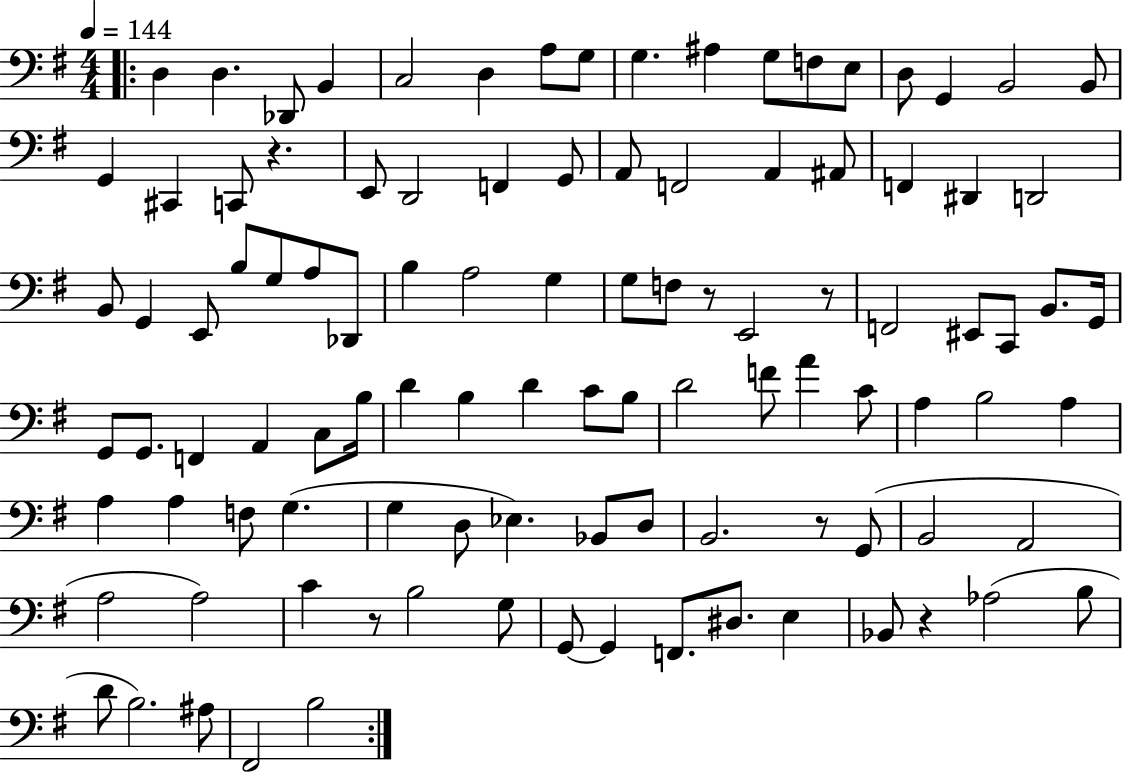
X:1
T:
M:4/4
L:1/8
Q:1/4=144
K:G clef=bass
|: D,2 D,3 _D,, B,,2 | C,4 D,2 A, G, | G,3 ^A,2 G, =F, E, | D, G,,2 B,,4 B,, |
G,,2 ^C,,2 =C,, z3 | E,, D,,4 =F,,2 G,, | A,, =F,,4 A,,2 ^A,, | =F,,2 ^D,,2 =D,,4 |
B,, G,,2 E,, B, G, A, _D,, | B,2 A,4 G,2 | G, =F, z E,,4 z | =F,,4 ^E,, C,, B,,3/2 G,,/2 |
G,, G,,3/2 =F,,2 A,,2 C, B,/2 | D2 B,2 D2 C B, | D4 =F A2 C | A,2 B,4 A,2 |
A,2 A,2 =F, (G,3 | G,2 D, _E,3) _B,, D, | B,,6 z (G,, | B,,4 A,,4 |
A,4 A,4) | C2 z B,4 G, | G,,- G,,2 =F,,3/2 ^D,3/2 E,2 | _B,, z2 (_A,4 =B, |
D B,6) ^A, | F,,4 B,4 :|